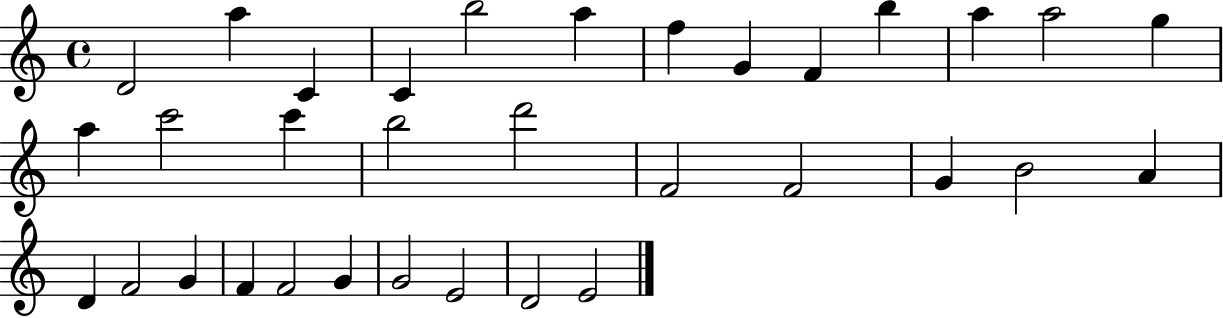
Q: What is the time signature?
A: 4/4